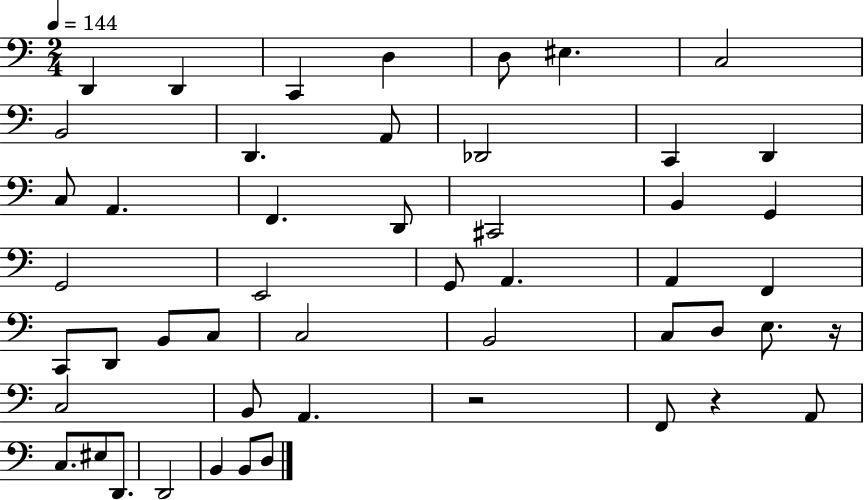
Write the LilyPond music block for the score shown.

{
  \clef bass
  \numericTimeSignature
  \time 2/4
  \key c \major
  \tempo 4 = 144
  d,4 d,4 | c,4 d4 | d8 eis4. | c2 | \break b,2 | d,4. a,8 | des,2 | c,4 d,4 | \break c8 a,4. | f,4. d,8 | cis,2 | b,4 g,4 | \break g,2 | e,2 | g,8 a,4. | a,4 f,4 | \break c,8 d,8 b,8 c8 | c2 | b,2 | c8 d8 e8. r16 | \break c2 | b,8 a,4. | r2 | f,8 r4 a,8 | \break c8. eis8 d,8. | d,2 | b,4 b,8 d8 | \bar "|."
}